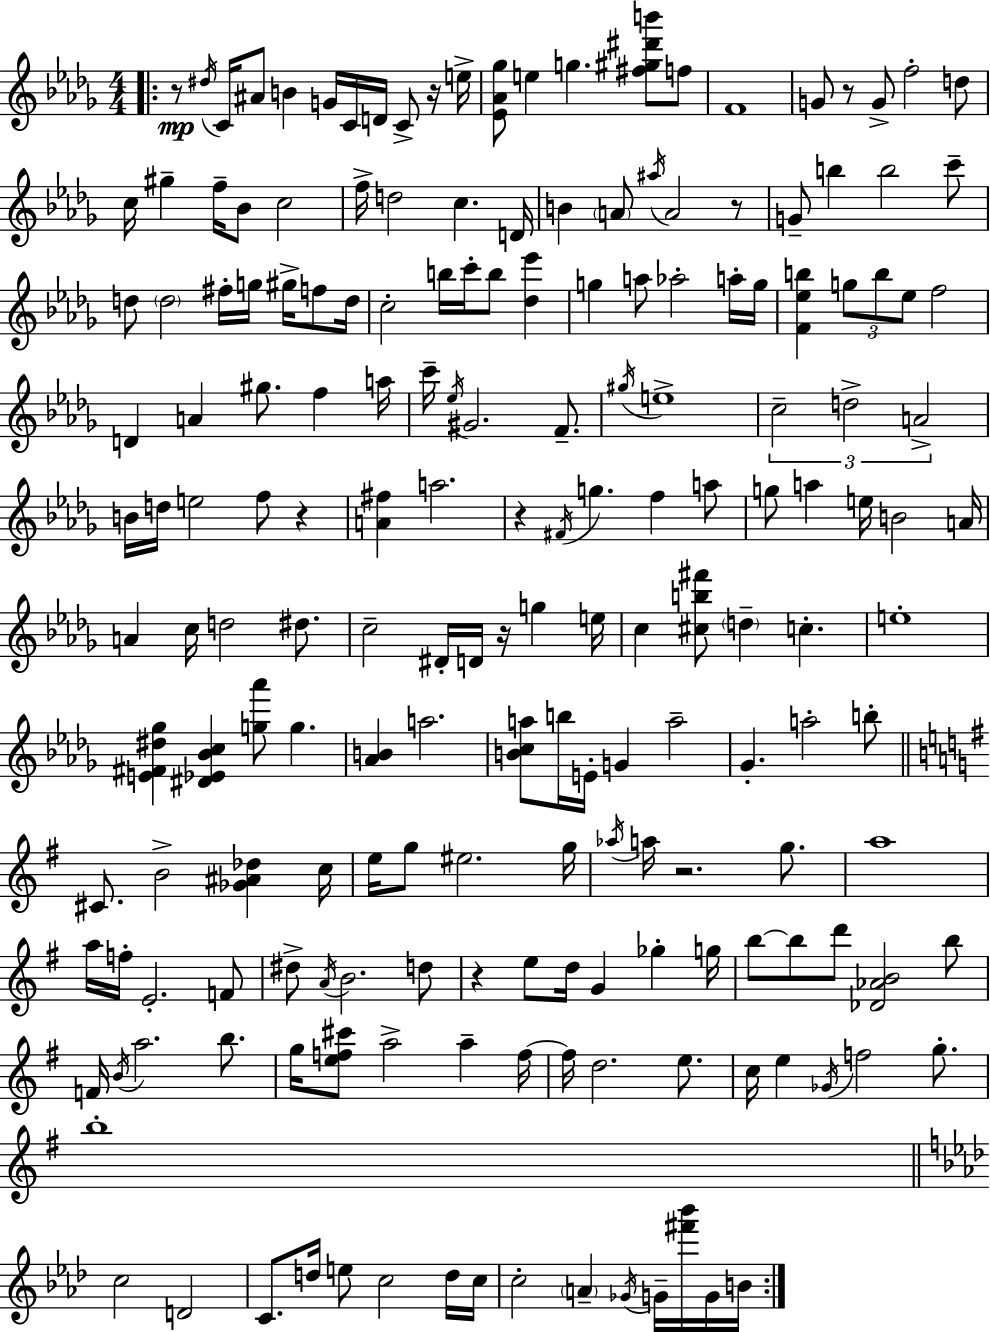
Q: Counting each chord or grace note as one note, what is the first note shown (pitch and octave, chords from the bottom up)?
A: D#5